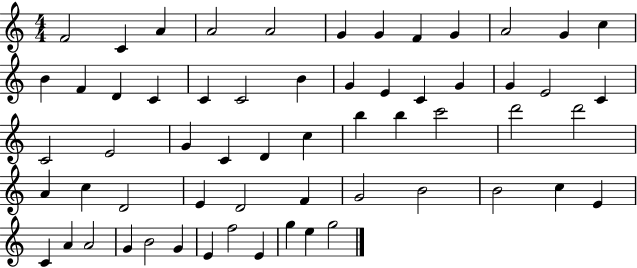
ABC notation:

X:1
T:
M:4/4
L:1/8
K:C
F4 C2 A2 | A4 A4 | G2 G2 F2 G2 | A4 G2 c2 |
B2 F2 D2 C2 | C2 C4 B2 | G2 E2 C2 G2 | G2 E4 C2 |
C4 E4 | G2 C2 D2 c2 | b2 b2 c'4 | d'4 d'4 |
A2 c2 D4 | E2 D4 F2 | G4 B4 | B4 c2 E2 |
C2 A2 A4 | G2 B4 G2 | E2 f4 E2 | g2 e2 g4 |]